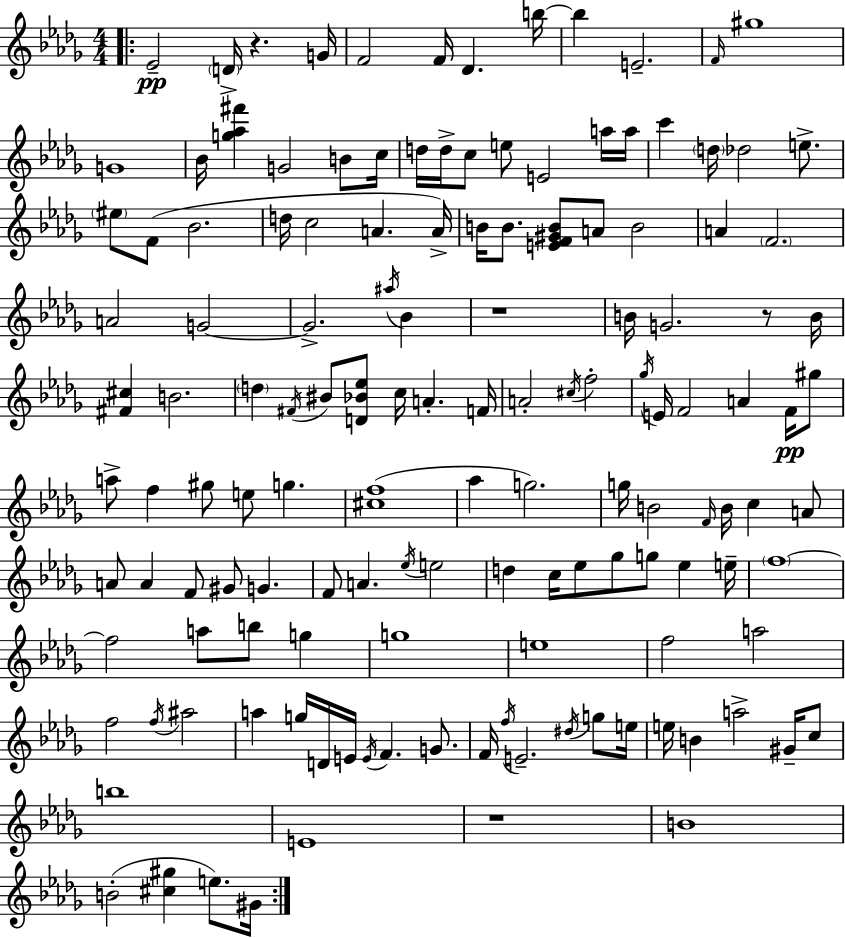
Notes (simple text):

Eb4/h D4/s R/q. G4/s F4/h F4/s Db4/q. B5/s B5/q E4/h. {F4/s} G#5/w G4/w Bb4/s [G5,Ab5,F#6]/q G4/h B4/e C5/s D5/s D5/s C5/e E5/e E4/h A5/s A5/s C6/q D5/s Db5/h E5/e. E#5/e F4/e Bb4/h. D5/s C5/h A4/q. A4/s B4/s B4/e. [E4,F4,G#4,B4]/e A4/e B4/h A4/q F4/h. A4/h G4/h G4/h. {A#5/s} Bb4/q R/w B4/s G4/h. R/e B4/s [F#4,C#5]/q B4/h. D5/q {F#4/s} B#4/e [D4,Bb4,Eb5]/e C5/s A4/q. F4/s A4/h {C#5/s} F5/h {Gb5/s} E4/s F4/h A4/q F4/s G#5/e A5/e F5/q G#5/e E5/e G5/q. [C#5,F5]/w Ab5/q G5/h. G5/s B4/h {F4/s} B4/s C5/q A4/e A4/e A4/q F4/e G#4/e G4/q. F4/e A4/q. {Eb5/s} E5/h D5/q C5/s Eb5/e Gb5/e G5/e Eb5/q E5/s F5/w F5/h A5/e B5/e G5/q G5/w E5/w F5/h A5/h F5/h {F5/s} A#5/h A5/q G5/s D4/s E4/s {E4/s} F4/q. G4/e. F4/s {F5/s} E4/h. {D#5/s} G5/e E5/s E5/s B4/q A5/h G#4/s C5/e B5/w E4/w R/w B4/w B4/h [C#5,G#5]/q E5/e. G#4/s